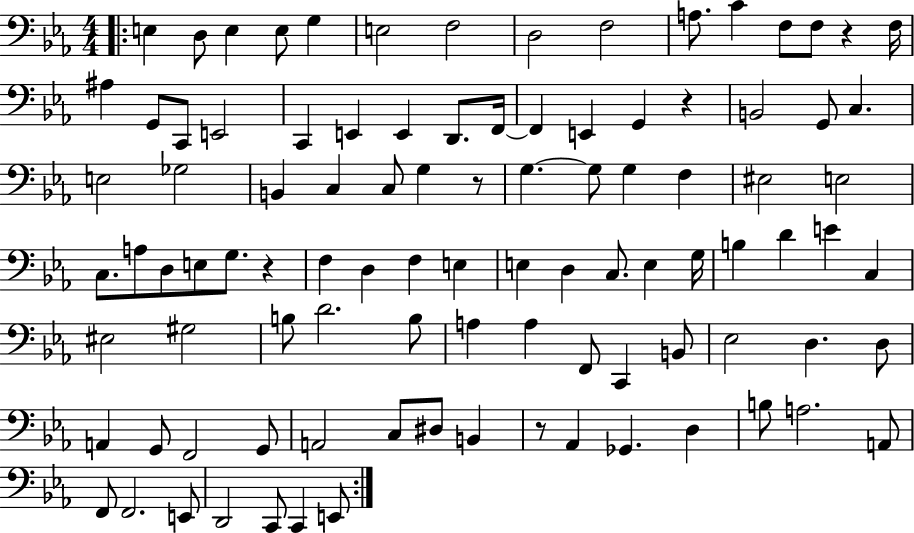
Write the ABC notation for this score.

X:1
T:
M:4/4
L:1/8
K:Eb clef=bass
|: =E,2 D, =E,2 =E, G,2 | =E,4 F,4 | D,4 F,4 | =A,3/2 C2 F, F, z2 F,/2 |
^A,2 G,, C,, =E,,4 | C,,2 =E,,2 =E,,2 D,,3/2 F,,/2- | F,,2 =E,,2 G,,2 z2 | =B,,4 G,, C,3 |
=E,4 _G,4 | =B,,2 C,2 C, G,2 z | G,3- G, G,2 F,2 | ^E,4 =E,4 |
C,3/2 =A, D, =E, G,3/2 z2 | F,2 D,2 F,2 =E,2 | =E,2 D,2 C,3/2 =E,2 G,/2 | =B,2 D2 =E2 C,2 |
^E,4 ^G,4 | =B, D6 =B, | =A,2 =A,2 F,, C,,2 =B,, | E,4 D,3 D, |
=A,,2 G,, F,,4 G,, | =A,,4 C, ^D, =B,,2 | z A,,2 _G,,3 D,2 | =B, =A,6 =A,, |
F,, F,,6 =E,, | D,,4 C,, C,,2 =E,, :|